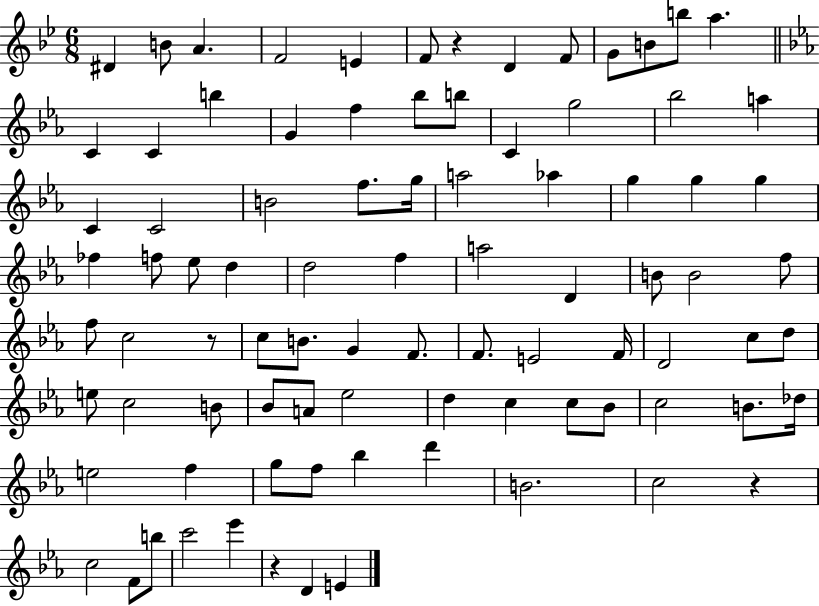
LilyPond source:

{
  \clef treble
  \numericTimeSignature
  \time 6/8
  \key bes \major
  dis'4 b'8 a'4. | f'2 e'4 | f'8 r4 d'4 f'8 | g'8 b'8 b''8 a''4. | \break \bar "||" \break \key c \minor c'4 c'4 b''4 | g'4 f''4 bes''8 b''8 | c'4 g''2 | bes''2 a''4 | \break c'4 c'2 | b'2 f''8. g''16 | a''2 aes''4 | g''4 g''4 g''4 | \break fes''4 f''8 ees''8 d''4 | d''2 f''4 | a''2 d'4 | b'8 b'2 f''8 | \break f''8 c''2 r8 | c''8 b'8. g'4 f'8. | f'8. e'2 f'16 | d'2 c''8 d''8 | \break e''8 c''2 b'8 | bes'8 a'8 ees''2 | d''4 c''4 c''8 bes'8 | c''2 b'8. des''16 | \break e''2 f''4 | g''8 f''8 bes''4 d'''4 | b'2. | c''2 r4 | \break c''2 f'8 b''8 | c'''2 ees'''4 | r4 d'4 e'4 | \bar "|."
}